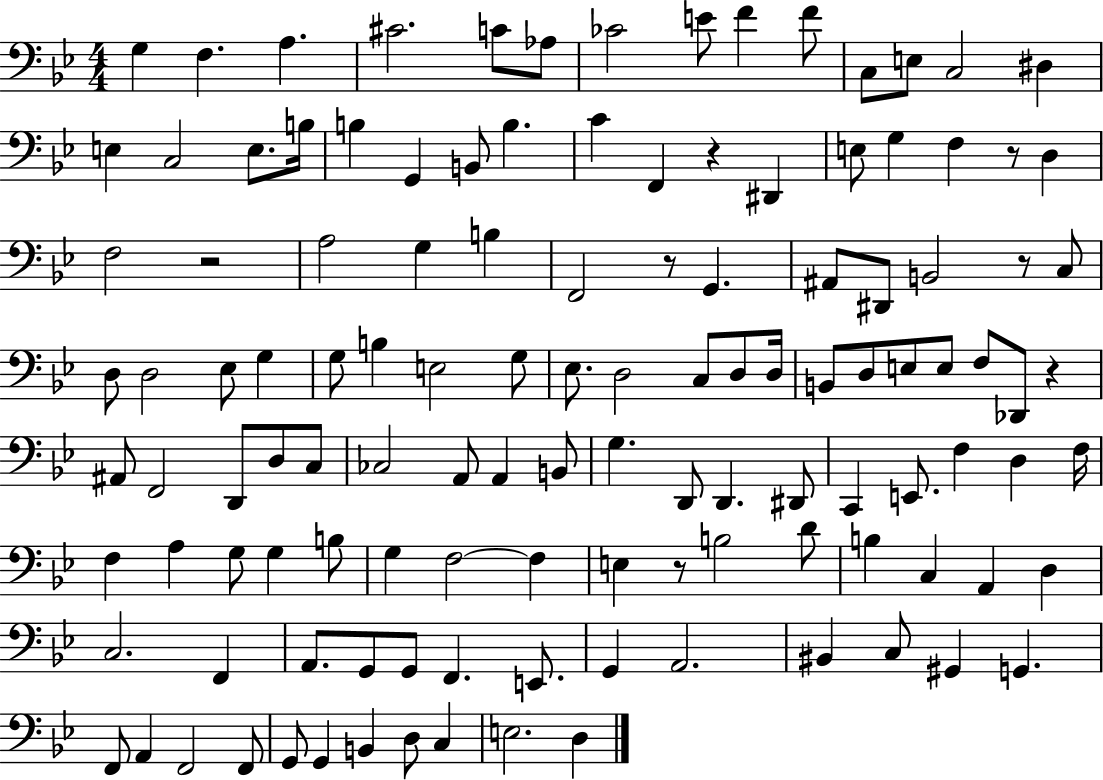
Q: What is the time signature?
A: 4/4